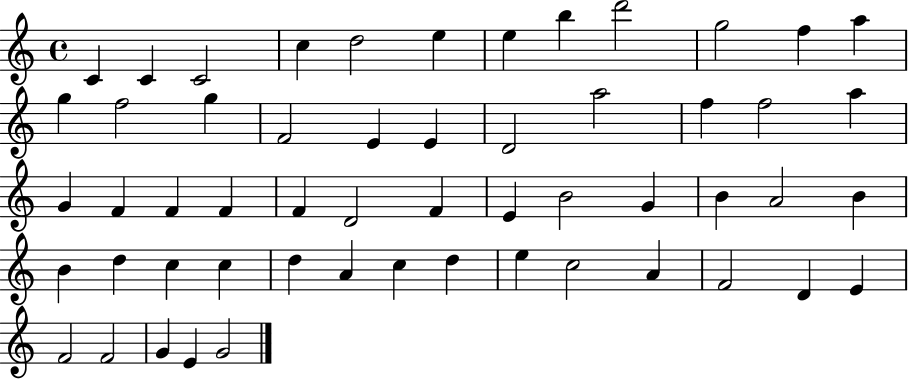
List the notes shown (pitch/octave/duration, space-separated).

C4/q C4/q C4/h C5/q D5/h E5/q E5/q B5/q D6/h G5/h F5/q A5/q G5/q F5/h G5/q F4/h E4/q E4/q D4/h A5/h F5/q F5/h A5/q G4/q F4/q F4/q F4/q F4/q D4/h F4/q E4/q B4/h G4/q B4/q A4/h B4/q B4/q D5/q C5/q C5/q D5/q A4/q C5/q D5/q E5/q C5/h A4/q F4/h D4/q E4/q F4/h F4/h G4/q E4/q G4/h